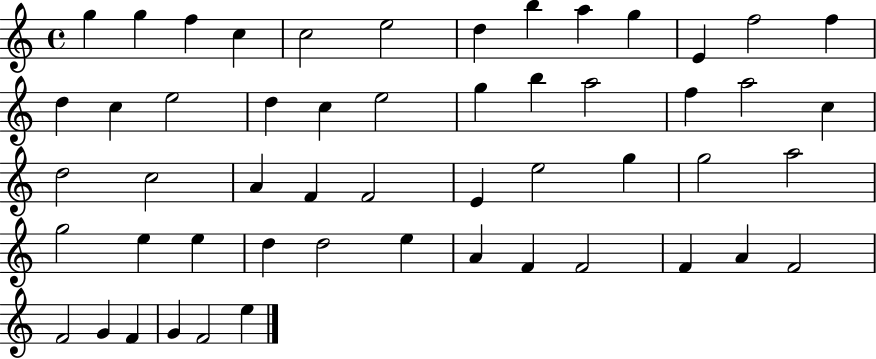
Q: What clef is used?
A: treble